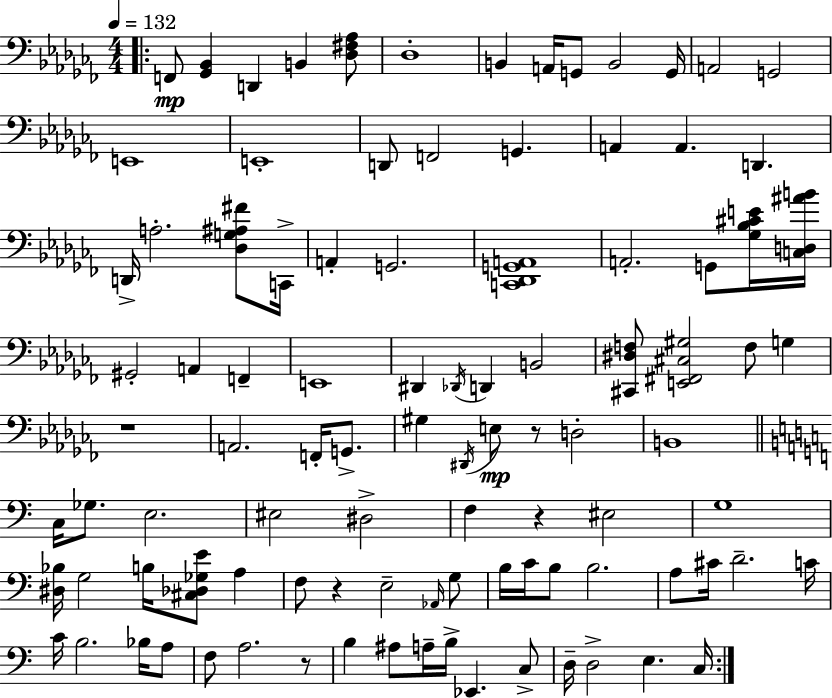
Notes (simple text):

F2/e [Gb2,Bb2]/q D2/q B2/q [Db3,F#3,Ab3]/e Db3/w B2/q A2/s G2/e B2/h G2/s A2/h G2/h E2/w E2/w D2/e F2/h G2/q. A2/q A2/q. D2/q. D2/s A3/h. [Db3,G3,A#3,F#4]/e C2/s A2/q G2/h. [C2,Db2,G2,A2]/w A2/h. G2/e [Gb3,Bb3,C#4,E4]/s [C3,D3,A#4,B4]/s G#2/h A2/q F2/q E2/w D#2/q {Db2/s} D2/q B2/h [C#2,D#3,F3]/e [E2,F#2,C#3,G#3]/h F3/e G3/q R/w A2/h. F2/s G2/e. G#3/q {D#2/s} E3/e R/e D3/h B2/w C3/s Gb3/e. E3/h. E#3/h D#3/h F3/q R/q E#3/h G3/w [D#3,Bb3]/s G3/h B3/s [C#3,Db3,Gb3,E4]/e A3/q F3/e R/q E3/h {Ab2/s} G3/e B3/s C4/s B3/e B3/h. A3/e C#4/s D4/h. C4/s C4/s B3/h. Bb3/s A3/e F3/e A3/h. R/e B3/q A#3/e A3/s B3/s Eb2/q. C3/e D3/s D3/h E3/q. C3/s